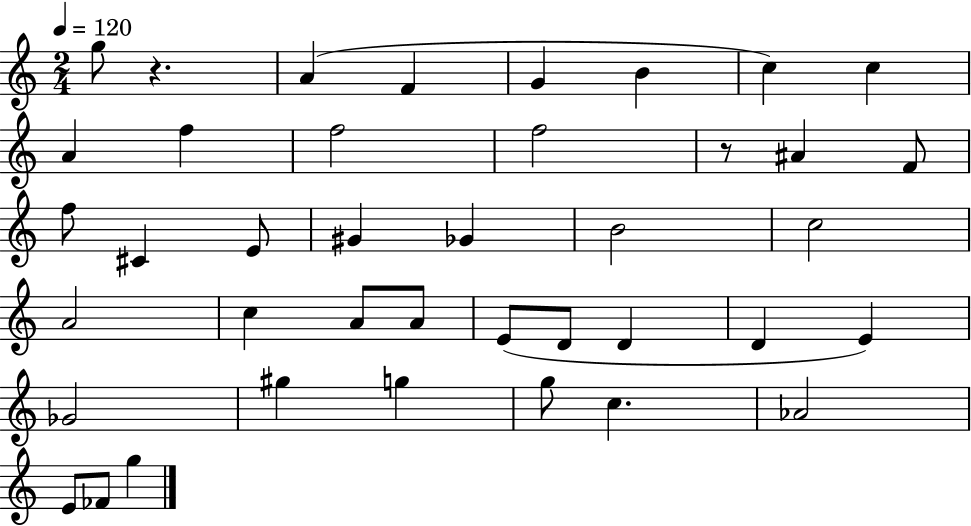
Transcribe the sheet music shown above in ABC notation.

X:1
T:
M:2/4
L:1/8
Q:1/4=120
K:C
g z3 | (A2 F2 | G2 B2 | c2) c2 |
A2 f2 | f4 | f4 | z ^A2 F |
f ^C2 E | ^G2 _G2 | B4 | c4 |
A4 | c2 A A | (E D D2 | D2 E2) |
_G4 | ^g2 =g2 | g c3 | _A4 |
E _F g2 |]